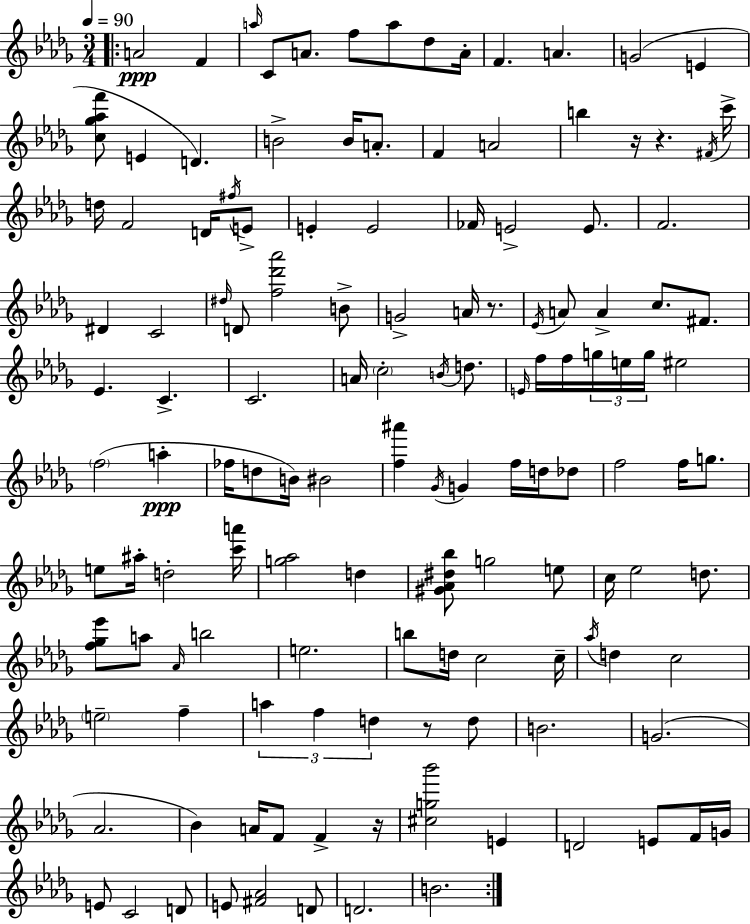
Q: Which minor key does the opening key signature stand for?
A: Bb minor